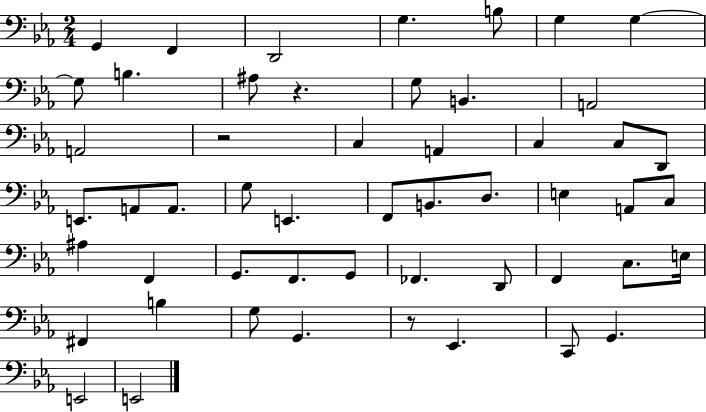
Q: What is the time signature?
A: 2/4